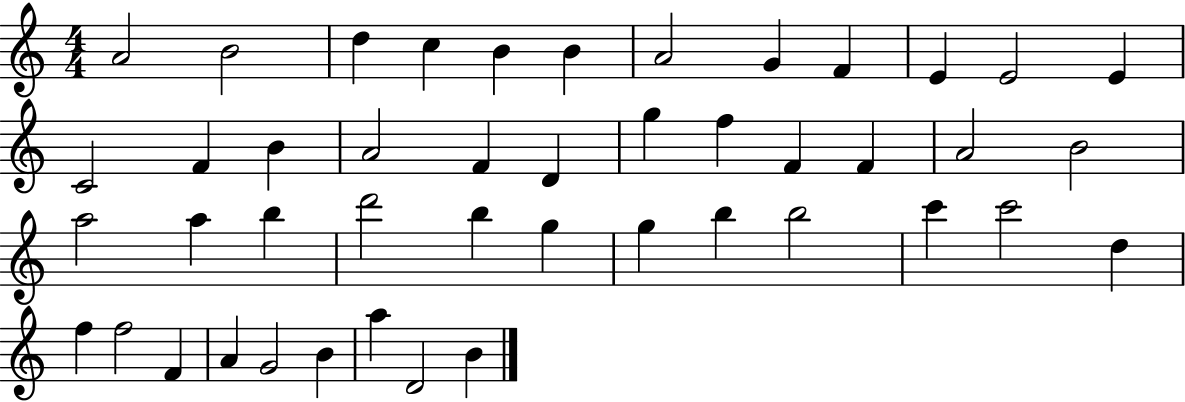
{
  \clef treble
  \numericTimeSignature
  \time 4/4
  \key c \major
  a'2 b'2 | d''4 c''4 b'4 b'4 | a'2 g'4 f'4 | e'4 e'2 e'4 | \break c'2 f'4 b'4 | a'2 f'4 d'4 | g''4 f''4 f'4 f'4 | a'2 b'2 | \break a''2 a''4 b''4 | d'''2 b''4 g''4 | g''4 b''4 b''2 | c'''4 c'''2 d''4 | \break f''4 f''2 f'4 | a'4 g'2 b'4 | a''4 d'2 b'4 | \bar "|."
}